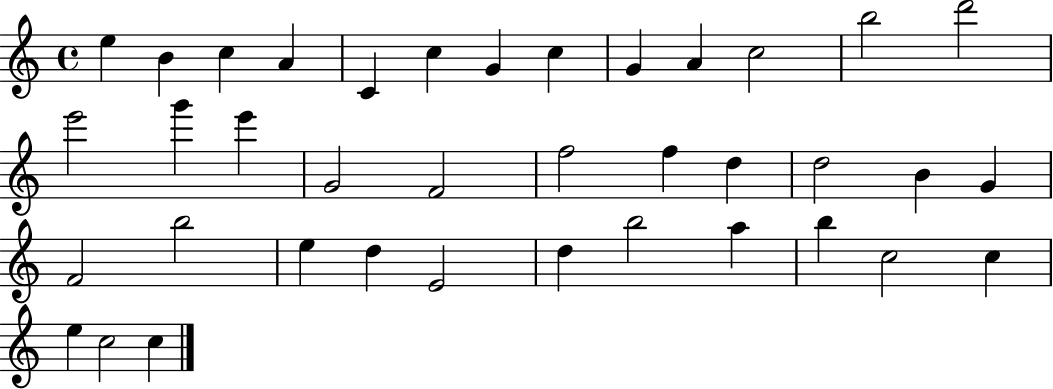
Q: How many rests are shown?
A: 0